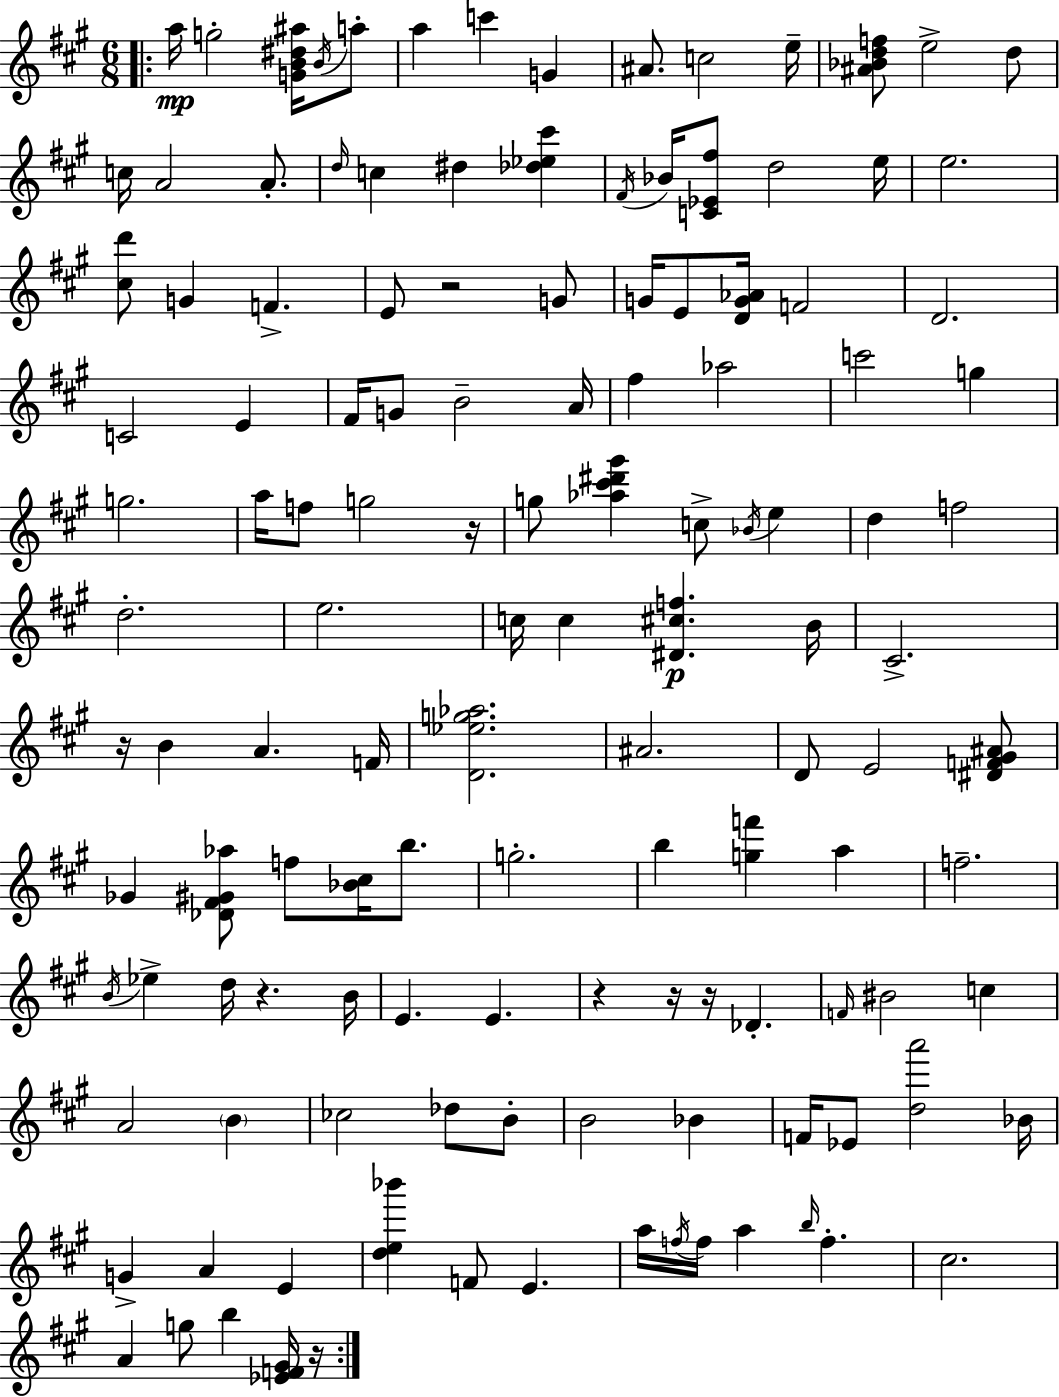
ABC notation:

X:1
T:
M:6/8
L:1/8
K:A
|: !mp!a/2 .=g4 [=GB^d^a]/2 {/B/2} .=a | a2 =c'2 =G2 | ^A3/2 =c4 !tenuto!e/2 | [^A_Bd=f] !accent!e4 d |
=c/2 A4 .A3/2 | {d/2} =c2 ^d2 [_d_e^c']2 | {/F/2} _B/2 [=C_Ef] d4 =e/2 | e6 |
[cd'] =G2 !accent!=F3 | E z4 =G | =G/2 E [D=G_A]/2 =F4 | D6 |
=C4 E2 | F/2 =G !tenuto!B4 A/2 | f2 _a4 | =c'4 =g2 |
=g6 | a/2 =f =g4 z/2 | =g [_ac'^d'^g']2 !accent!=c {/_B/2} e2 | d2 =f4 |
.d6 | e6 | =c/2 =c2 !p![^D^c=f]3 B/2 | !accent!C6 |
z/2 B2 A3 =F/2 | [D_e=g_a]6 | ^A6 | D E4 [^D=FG^A] |
_G2 [_DF^G_a] =f [_Bc]/2 =b3/2 | .=g6 | b2 [=g=f']2 a2 | !tenuto!=f6 |
{/B/2} !accent!_e2 d/2 z3 B/2 | E3 E3 | z2 z/2 z/2 ._D3 | {=F/2} ^B4 =c2 |
A4 B2 | _c4 _d .B | B4 _B2 | =F/2 _E [da']4 _B/2 |
!accent!=G2 A2 E2 | [de_b']2 =F E3 | a/2 {/=f/2} =f/2 a2 {b/2} .=f3 | c6 |
A2 =g b2 [_E=F^G]/2 z/2 :|